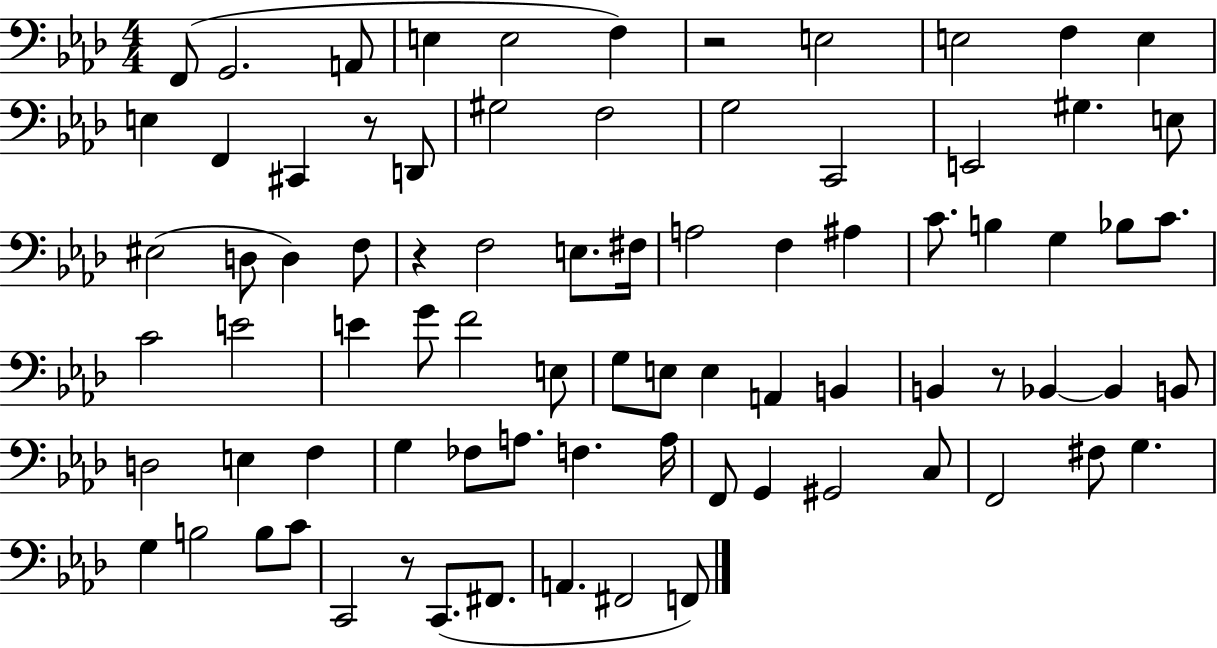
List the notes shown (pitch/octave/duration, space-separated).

F2/e G2/h. A2/e E3/q E3/h F3/q R/h E3/h E3/h F3/q E3/q E3/q F2/q C#2/q R/e D2/e G#3/h F3/h G3/h C2/h E2/h G#3/q. E3/e E#3/h D3/e D3/q F3/e R/q F3/h E3/e. F#3/s A3/h F3/q A#3/q C4/e. B3/q G3/q Bb3/e C4/e. C4/h E4/h E4/q G4/e F4/h E3/e G3/e E3/e E3/q A2/q B2/q B2/q R/e Bb2/q Bb2/q B2/e D3/h E3/q F3/q G3/q Fb3/e A3/e. F3/q. A3/s F2/e G2/q G#2/h C3/e F2/h F#3/e G3/q. G3/q B3/h B3/e C4/e C2/h R/e C2/e. F#2/e. A2/q. F#2/h F2/e